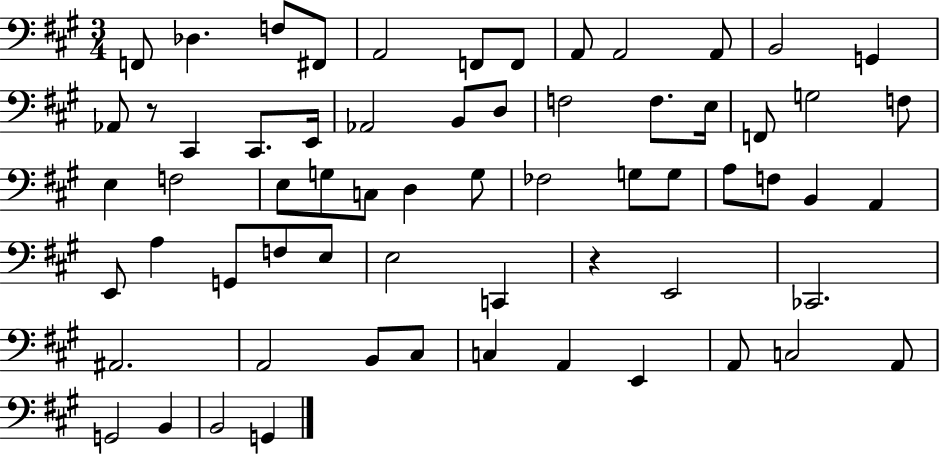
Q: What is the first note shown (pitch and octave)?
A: F2